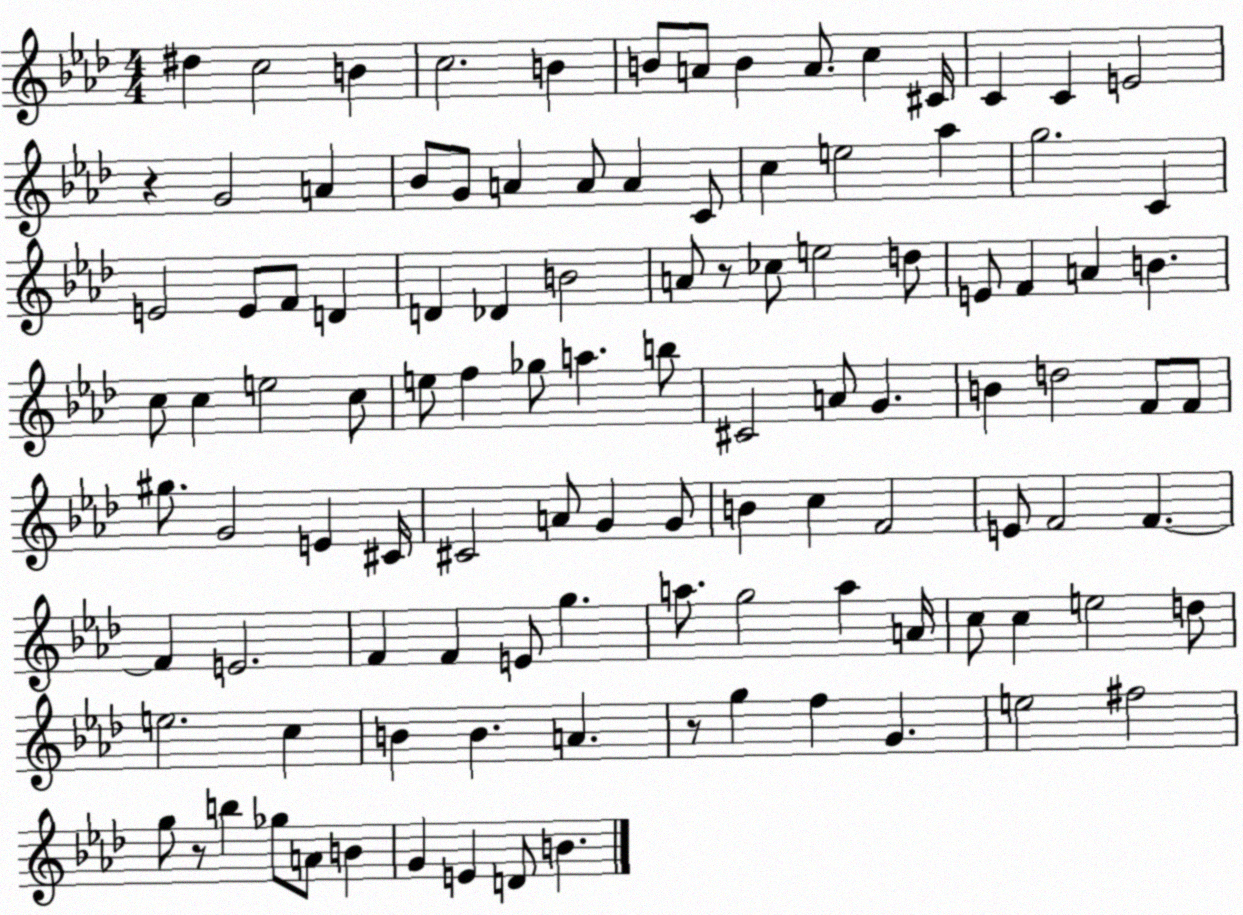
X:1
T:
M:4/4
L:1/8
K:Ab
^d2 c4 =B2 | c6 =B2 | =B =A =B2 =A3/2 c2 ^C/2 | C2 C2 =E4 |
z2 G4 =A2 | B G =A2 =A =A2 C | c2 =e4 a2 | g6 C2 |
=E4 =E F =D2 | =D2 _D2 =B4 | =A z _c =e4 =d | =E F2 =A2 =B3 |
c c2 =e4 c | =e f2 _g =a3 =b | ^C4 =A G3 | =B2 =d4 F F |
^g3/2 =G4 =E2 ^C/2 | ^C4 =A G2 G | =B2 c2 F4 | =E F4 F3- |
F2 =E6 | F2 F2 =E g3 | =a3/2 g4 =a2 =A/2 | c c2 =e4 =d |
=e6 c2 | =B2 =B3 =A3 | z g2 f2 G3 | =e4 ^f4 |
g z =b2 _g =A =B2 | G2 =E2 =D =B3 |]